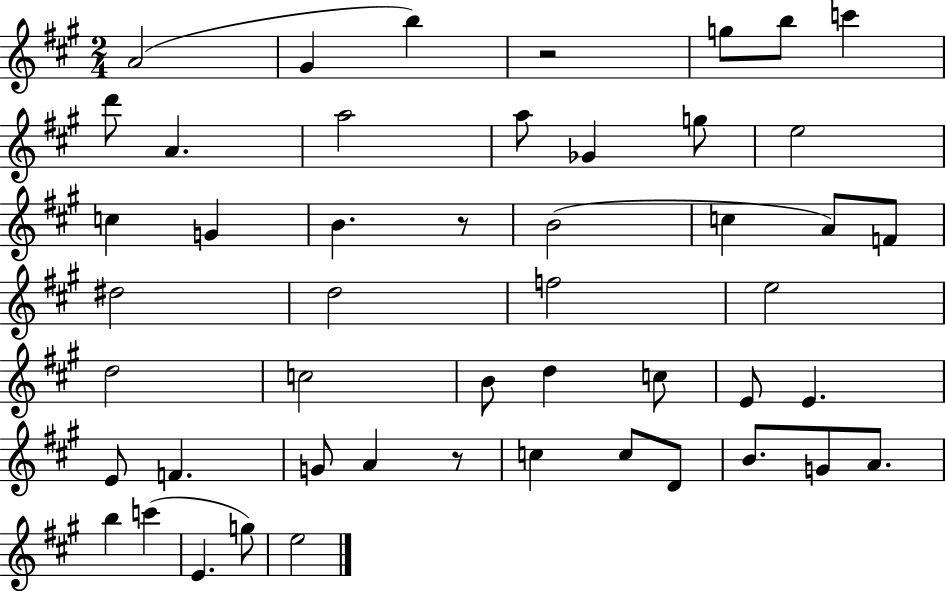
{
  \clef treble
  \numericTimeSignature
  \time 2/4
  \key a \major
  a'2( | gis'4 b''4) | r2 | g''8 b''8 c'''4 | \break d'''8 a'4. | a''2 | a''8 ges'4 g''8 | e''2 | \break c''4 g'4 | b'4. r8 | b'2( | c''4 a'8) f'8 | \break dis''2 | d''2 | f''2 | e''2 | \break d''2 | c''2 | b'8 d''4 c''8 | e'8 e'4. | \break e'8 f'4. | g'8 a'4 r8 | c''4 c''8 d'8 | b'8. g'8 a'8. | \break b''4 c'''4( | e'4. g''8) | e''2 | \bar "|."
}